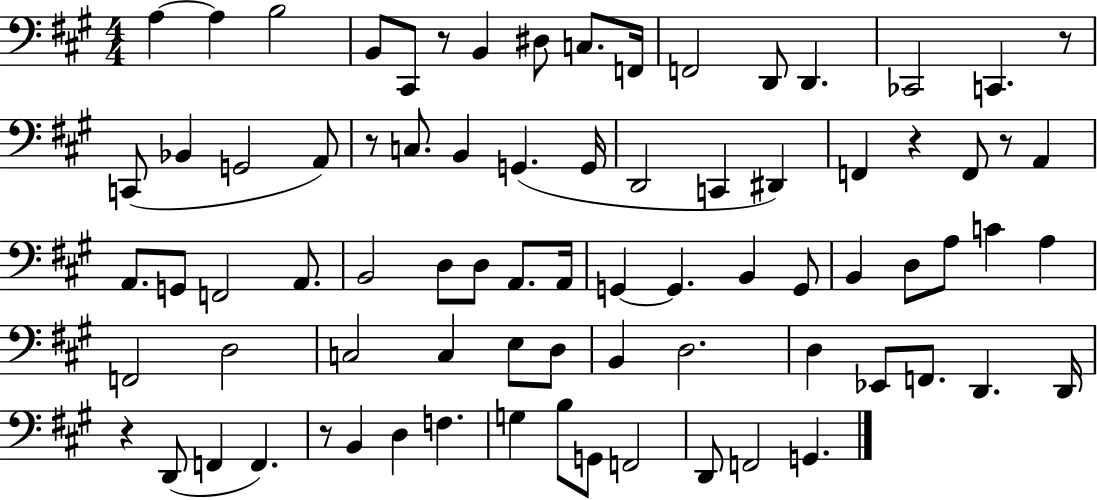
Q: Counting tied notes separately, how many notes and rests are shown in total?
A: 79